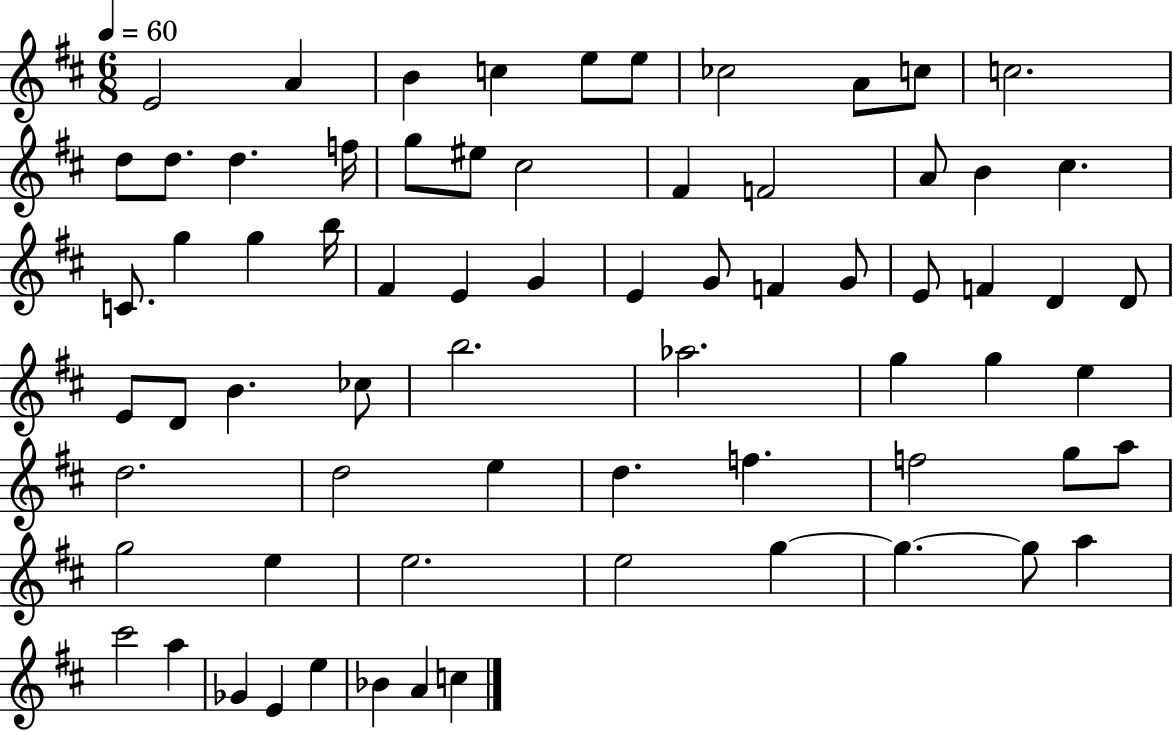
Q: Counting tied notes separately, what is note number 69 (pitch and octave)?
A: A4